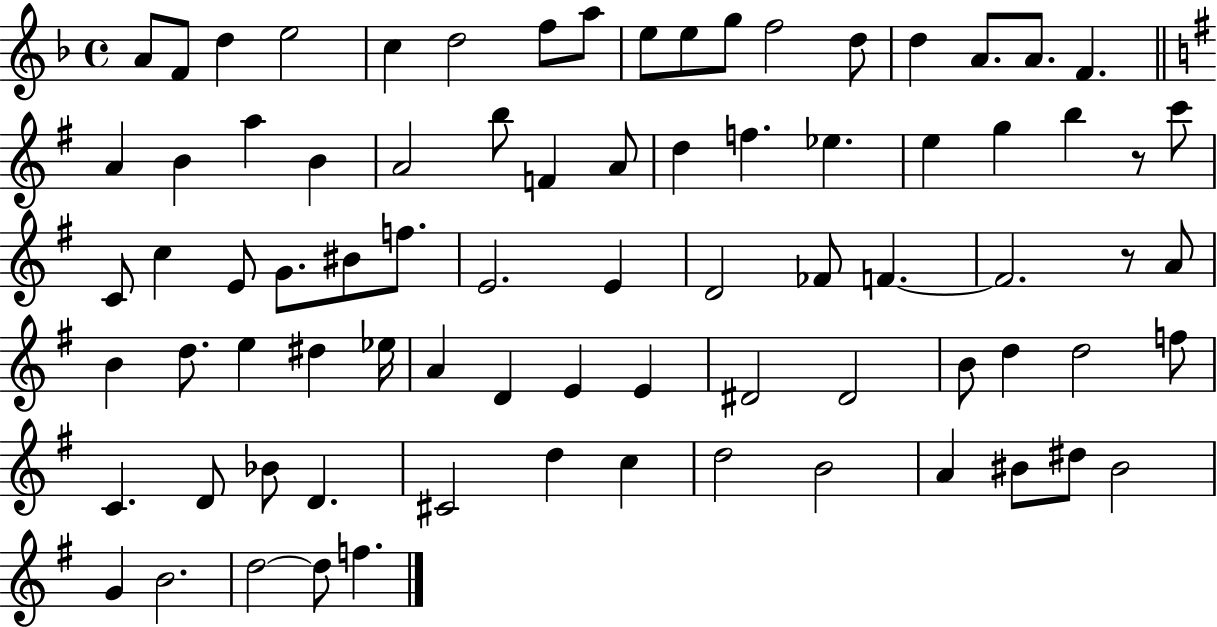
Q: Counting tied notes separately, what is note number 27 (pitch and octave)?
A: F5